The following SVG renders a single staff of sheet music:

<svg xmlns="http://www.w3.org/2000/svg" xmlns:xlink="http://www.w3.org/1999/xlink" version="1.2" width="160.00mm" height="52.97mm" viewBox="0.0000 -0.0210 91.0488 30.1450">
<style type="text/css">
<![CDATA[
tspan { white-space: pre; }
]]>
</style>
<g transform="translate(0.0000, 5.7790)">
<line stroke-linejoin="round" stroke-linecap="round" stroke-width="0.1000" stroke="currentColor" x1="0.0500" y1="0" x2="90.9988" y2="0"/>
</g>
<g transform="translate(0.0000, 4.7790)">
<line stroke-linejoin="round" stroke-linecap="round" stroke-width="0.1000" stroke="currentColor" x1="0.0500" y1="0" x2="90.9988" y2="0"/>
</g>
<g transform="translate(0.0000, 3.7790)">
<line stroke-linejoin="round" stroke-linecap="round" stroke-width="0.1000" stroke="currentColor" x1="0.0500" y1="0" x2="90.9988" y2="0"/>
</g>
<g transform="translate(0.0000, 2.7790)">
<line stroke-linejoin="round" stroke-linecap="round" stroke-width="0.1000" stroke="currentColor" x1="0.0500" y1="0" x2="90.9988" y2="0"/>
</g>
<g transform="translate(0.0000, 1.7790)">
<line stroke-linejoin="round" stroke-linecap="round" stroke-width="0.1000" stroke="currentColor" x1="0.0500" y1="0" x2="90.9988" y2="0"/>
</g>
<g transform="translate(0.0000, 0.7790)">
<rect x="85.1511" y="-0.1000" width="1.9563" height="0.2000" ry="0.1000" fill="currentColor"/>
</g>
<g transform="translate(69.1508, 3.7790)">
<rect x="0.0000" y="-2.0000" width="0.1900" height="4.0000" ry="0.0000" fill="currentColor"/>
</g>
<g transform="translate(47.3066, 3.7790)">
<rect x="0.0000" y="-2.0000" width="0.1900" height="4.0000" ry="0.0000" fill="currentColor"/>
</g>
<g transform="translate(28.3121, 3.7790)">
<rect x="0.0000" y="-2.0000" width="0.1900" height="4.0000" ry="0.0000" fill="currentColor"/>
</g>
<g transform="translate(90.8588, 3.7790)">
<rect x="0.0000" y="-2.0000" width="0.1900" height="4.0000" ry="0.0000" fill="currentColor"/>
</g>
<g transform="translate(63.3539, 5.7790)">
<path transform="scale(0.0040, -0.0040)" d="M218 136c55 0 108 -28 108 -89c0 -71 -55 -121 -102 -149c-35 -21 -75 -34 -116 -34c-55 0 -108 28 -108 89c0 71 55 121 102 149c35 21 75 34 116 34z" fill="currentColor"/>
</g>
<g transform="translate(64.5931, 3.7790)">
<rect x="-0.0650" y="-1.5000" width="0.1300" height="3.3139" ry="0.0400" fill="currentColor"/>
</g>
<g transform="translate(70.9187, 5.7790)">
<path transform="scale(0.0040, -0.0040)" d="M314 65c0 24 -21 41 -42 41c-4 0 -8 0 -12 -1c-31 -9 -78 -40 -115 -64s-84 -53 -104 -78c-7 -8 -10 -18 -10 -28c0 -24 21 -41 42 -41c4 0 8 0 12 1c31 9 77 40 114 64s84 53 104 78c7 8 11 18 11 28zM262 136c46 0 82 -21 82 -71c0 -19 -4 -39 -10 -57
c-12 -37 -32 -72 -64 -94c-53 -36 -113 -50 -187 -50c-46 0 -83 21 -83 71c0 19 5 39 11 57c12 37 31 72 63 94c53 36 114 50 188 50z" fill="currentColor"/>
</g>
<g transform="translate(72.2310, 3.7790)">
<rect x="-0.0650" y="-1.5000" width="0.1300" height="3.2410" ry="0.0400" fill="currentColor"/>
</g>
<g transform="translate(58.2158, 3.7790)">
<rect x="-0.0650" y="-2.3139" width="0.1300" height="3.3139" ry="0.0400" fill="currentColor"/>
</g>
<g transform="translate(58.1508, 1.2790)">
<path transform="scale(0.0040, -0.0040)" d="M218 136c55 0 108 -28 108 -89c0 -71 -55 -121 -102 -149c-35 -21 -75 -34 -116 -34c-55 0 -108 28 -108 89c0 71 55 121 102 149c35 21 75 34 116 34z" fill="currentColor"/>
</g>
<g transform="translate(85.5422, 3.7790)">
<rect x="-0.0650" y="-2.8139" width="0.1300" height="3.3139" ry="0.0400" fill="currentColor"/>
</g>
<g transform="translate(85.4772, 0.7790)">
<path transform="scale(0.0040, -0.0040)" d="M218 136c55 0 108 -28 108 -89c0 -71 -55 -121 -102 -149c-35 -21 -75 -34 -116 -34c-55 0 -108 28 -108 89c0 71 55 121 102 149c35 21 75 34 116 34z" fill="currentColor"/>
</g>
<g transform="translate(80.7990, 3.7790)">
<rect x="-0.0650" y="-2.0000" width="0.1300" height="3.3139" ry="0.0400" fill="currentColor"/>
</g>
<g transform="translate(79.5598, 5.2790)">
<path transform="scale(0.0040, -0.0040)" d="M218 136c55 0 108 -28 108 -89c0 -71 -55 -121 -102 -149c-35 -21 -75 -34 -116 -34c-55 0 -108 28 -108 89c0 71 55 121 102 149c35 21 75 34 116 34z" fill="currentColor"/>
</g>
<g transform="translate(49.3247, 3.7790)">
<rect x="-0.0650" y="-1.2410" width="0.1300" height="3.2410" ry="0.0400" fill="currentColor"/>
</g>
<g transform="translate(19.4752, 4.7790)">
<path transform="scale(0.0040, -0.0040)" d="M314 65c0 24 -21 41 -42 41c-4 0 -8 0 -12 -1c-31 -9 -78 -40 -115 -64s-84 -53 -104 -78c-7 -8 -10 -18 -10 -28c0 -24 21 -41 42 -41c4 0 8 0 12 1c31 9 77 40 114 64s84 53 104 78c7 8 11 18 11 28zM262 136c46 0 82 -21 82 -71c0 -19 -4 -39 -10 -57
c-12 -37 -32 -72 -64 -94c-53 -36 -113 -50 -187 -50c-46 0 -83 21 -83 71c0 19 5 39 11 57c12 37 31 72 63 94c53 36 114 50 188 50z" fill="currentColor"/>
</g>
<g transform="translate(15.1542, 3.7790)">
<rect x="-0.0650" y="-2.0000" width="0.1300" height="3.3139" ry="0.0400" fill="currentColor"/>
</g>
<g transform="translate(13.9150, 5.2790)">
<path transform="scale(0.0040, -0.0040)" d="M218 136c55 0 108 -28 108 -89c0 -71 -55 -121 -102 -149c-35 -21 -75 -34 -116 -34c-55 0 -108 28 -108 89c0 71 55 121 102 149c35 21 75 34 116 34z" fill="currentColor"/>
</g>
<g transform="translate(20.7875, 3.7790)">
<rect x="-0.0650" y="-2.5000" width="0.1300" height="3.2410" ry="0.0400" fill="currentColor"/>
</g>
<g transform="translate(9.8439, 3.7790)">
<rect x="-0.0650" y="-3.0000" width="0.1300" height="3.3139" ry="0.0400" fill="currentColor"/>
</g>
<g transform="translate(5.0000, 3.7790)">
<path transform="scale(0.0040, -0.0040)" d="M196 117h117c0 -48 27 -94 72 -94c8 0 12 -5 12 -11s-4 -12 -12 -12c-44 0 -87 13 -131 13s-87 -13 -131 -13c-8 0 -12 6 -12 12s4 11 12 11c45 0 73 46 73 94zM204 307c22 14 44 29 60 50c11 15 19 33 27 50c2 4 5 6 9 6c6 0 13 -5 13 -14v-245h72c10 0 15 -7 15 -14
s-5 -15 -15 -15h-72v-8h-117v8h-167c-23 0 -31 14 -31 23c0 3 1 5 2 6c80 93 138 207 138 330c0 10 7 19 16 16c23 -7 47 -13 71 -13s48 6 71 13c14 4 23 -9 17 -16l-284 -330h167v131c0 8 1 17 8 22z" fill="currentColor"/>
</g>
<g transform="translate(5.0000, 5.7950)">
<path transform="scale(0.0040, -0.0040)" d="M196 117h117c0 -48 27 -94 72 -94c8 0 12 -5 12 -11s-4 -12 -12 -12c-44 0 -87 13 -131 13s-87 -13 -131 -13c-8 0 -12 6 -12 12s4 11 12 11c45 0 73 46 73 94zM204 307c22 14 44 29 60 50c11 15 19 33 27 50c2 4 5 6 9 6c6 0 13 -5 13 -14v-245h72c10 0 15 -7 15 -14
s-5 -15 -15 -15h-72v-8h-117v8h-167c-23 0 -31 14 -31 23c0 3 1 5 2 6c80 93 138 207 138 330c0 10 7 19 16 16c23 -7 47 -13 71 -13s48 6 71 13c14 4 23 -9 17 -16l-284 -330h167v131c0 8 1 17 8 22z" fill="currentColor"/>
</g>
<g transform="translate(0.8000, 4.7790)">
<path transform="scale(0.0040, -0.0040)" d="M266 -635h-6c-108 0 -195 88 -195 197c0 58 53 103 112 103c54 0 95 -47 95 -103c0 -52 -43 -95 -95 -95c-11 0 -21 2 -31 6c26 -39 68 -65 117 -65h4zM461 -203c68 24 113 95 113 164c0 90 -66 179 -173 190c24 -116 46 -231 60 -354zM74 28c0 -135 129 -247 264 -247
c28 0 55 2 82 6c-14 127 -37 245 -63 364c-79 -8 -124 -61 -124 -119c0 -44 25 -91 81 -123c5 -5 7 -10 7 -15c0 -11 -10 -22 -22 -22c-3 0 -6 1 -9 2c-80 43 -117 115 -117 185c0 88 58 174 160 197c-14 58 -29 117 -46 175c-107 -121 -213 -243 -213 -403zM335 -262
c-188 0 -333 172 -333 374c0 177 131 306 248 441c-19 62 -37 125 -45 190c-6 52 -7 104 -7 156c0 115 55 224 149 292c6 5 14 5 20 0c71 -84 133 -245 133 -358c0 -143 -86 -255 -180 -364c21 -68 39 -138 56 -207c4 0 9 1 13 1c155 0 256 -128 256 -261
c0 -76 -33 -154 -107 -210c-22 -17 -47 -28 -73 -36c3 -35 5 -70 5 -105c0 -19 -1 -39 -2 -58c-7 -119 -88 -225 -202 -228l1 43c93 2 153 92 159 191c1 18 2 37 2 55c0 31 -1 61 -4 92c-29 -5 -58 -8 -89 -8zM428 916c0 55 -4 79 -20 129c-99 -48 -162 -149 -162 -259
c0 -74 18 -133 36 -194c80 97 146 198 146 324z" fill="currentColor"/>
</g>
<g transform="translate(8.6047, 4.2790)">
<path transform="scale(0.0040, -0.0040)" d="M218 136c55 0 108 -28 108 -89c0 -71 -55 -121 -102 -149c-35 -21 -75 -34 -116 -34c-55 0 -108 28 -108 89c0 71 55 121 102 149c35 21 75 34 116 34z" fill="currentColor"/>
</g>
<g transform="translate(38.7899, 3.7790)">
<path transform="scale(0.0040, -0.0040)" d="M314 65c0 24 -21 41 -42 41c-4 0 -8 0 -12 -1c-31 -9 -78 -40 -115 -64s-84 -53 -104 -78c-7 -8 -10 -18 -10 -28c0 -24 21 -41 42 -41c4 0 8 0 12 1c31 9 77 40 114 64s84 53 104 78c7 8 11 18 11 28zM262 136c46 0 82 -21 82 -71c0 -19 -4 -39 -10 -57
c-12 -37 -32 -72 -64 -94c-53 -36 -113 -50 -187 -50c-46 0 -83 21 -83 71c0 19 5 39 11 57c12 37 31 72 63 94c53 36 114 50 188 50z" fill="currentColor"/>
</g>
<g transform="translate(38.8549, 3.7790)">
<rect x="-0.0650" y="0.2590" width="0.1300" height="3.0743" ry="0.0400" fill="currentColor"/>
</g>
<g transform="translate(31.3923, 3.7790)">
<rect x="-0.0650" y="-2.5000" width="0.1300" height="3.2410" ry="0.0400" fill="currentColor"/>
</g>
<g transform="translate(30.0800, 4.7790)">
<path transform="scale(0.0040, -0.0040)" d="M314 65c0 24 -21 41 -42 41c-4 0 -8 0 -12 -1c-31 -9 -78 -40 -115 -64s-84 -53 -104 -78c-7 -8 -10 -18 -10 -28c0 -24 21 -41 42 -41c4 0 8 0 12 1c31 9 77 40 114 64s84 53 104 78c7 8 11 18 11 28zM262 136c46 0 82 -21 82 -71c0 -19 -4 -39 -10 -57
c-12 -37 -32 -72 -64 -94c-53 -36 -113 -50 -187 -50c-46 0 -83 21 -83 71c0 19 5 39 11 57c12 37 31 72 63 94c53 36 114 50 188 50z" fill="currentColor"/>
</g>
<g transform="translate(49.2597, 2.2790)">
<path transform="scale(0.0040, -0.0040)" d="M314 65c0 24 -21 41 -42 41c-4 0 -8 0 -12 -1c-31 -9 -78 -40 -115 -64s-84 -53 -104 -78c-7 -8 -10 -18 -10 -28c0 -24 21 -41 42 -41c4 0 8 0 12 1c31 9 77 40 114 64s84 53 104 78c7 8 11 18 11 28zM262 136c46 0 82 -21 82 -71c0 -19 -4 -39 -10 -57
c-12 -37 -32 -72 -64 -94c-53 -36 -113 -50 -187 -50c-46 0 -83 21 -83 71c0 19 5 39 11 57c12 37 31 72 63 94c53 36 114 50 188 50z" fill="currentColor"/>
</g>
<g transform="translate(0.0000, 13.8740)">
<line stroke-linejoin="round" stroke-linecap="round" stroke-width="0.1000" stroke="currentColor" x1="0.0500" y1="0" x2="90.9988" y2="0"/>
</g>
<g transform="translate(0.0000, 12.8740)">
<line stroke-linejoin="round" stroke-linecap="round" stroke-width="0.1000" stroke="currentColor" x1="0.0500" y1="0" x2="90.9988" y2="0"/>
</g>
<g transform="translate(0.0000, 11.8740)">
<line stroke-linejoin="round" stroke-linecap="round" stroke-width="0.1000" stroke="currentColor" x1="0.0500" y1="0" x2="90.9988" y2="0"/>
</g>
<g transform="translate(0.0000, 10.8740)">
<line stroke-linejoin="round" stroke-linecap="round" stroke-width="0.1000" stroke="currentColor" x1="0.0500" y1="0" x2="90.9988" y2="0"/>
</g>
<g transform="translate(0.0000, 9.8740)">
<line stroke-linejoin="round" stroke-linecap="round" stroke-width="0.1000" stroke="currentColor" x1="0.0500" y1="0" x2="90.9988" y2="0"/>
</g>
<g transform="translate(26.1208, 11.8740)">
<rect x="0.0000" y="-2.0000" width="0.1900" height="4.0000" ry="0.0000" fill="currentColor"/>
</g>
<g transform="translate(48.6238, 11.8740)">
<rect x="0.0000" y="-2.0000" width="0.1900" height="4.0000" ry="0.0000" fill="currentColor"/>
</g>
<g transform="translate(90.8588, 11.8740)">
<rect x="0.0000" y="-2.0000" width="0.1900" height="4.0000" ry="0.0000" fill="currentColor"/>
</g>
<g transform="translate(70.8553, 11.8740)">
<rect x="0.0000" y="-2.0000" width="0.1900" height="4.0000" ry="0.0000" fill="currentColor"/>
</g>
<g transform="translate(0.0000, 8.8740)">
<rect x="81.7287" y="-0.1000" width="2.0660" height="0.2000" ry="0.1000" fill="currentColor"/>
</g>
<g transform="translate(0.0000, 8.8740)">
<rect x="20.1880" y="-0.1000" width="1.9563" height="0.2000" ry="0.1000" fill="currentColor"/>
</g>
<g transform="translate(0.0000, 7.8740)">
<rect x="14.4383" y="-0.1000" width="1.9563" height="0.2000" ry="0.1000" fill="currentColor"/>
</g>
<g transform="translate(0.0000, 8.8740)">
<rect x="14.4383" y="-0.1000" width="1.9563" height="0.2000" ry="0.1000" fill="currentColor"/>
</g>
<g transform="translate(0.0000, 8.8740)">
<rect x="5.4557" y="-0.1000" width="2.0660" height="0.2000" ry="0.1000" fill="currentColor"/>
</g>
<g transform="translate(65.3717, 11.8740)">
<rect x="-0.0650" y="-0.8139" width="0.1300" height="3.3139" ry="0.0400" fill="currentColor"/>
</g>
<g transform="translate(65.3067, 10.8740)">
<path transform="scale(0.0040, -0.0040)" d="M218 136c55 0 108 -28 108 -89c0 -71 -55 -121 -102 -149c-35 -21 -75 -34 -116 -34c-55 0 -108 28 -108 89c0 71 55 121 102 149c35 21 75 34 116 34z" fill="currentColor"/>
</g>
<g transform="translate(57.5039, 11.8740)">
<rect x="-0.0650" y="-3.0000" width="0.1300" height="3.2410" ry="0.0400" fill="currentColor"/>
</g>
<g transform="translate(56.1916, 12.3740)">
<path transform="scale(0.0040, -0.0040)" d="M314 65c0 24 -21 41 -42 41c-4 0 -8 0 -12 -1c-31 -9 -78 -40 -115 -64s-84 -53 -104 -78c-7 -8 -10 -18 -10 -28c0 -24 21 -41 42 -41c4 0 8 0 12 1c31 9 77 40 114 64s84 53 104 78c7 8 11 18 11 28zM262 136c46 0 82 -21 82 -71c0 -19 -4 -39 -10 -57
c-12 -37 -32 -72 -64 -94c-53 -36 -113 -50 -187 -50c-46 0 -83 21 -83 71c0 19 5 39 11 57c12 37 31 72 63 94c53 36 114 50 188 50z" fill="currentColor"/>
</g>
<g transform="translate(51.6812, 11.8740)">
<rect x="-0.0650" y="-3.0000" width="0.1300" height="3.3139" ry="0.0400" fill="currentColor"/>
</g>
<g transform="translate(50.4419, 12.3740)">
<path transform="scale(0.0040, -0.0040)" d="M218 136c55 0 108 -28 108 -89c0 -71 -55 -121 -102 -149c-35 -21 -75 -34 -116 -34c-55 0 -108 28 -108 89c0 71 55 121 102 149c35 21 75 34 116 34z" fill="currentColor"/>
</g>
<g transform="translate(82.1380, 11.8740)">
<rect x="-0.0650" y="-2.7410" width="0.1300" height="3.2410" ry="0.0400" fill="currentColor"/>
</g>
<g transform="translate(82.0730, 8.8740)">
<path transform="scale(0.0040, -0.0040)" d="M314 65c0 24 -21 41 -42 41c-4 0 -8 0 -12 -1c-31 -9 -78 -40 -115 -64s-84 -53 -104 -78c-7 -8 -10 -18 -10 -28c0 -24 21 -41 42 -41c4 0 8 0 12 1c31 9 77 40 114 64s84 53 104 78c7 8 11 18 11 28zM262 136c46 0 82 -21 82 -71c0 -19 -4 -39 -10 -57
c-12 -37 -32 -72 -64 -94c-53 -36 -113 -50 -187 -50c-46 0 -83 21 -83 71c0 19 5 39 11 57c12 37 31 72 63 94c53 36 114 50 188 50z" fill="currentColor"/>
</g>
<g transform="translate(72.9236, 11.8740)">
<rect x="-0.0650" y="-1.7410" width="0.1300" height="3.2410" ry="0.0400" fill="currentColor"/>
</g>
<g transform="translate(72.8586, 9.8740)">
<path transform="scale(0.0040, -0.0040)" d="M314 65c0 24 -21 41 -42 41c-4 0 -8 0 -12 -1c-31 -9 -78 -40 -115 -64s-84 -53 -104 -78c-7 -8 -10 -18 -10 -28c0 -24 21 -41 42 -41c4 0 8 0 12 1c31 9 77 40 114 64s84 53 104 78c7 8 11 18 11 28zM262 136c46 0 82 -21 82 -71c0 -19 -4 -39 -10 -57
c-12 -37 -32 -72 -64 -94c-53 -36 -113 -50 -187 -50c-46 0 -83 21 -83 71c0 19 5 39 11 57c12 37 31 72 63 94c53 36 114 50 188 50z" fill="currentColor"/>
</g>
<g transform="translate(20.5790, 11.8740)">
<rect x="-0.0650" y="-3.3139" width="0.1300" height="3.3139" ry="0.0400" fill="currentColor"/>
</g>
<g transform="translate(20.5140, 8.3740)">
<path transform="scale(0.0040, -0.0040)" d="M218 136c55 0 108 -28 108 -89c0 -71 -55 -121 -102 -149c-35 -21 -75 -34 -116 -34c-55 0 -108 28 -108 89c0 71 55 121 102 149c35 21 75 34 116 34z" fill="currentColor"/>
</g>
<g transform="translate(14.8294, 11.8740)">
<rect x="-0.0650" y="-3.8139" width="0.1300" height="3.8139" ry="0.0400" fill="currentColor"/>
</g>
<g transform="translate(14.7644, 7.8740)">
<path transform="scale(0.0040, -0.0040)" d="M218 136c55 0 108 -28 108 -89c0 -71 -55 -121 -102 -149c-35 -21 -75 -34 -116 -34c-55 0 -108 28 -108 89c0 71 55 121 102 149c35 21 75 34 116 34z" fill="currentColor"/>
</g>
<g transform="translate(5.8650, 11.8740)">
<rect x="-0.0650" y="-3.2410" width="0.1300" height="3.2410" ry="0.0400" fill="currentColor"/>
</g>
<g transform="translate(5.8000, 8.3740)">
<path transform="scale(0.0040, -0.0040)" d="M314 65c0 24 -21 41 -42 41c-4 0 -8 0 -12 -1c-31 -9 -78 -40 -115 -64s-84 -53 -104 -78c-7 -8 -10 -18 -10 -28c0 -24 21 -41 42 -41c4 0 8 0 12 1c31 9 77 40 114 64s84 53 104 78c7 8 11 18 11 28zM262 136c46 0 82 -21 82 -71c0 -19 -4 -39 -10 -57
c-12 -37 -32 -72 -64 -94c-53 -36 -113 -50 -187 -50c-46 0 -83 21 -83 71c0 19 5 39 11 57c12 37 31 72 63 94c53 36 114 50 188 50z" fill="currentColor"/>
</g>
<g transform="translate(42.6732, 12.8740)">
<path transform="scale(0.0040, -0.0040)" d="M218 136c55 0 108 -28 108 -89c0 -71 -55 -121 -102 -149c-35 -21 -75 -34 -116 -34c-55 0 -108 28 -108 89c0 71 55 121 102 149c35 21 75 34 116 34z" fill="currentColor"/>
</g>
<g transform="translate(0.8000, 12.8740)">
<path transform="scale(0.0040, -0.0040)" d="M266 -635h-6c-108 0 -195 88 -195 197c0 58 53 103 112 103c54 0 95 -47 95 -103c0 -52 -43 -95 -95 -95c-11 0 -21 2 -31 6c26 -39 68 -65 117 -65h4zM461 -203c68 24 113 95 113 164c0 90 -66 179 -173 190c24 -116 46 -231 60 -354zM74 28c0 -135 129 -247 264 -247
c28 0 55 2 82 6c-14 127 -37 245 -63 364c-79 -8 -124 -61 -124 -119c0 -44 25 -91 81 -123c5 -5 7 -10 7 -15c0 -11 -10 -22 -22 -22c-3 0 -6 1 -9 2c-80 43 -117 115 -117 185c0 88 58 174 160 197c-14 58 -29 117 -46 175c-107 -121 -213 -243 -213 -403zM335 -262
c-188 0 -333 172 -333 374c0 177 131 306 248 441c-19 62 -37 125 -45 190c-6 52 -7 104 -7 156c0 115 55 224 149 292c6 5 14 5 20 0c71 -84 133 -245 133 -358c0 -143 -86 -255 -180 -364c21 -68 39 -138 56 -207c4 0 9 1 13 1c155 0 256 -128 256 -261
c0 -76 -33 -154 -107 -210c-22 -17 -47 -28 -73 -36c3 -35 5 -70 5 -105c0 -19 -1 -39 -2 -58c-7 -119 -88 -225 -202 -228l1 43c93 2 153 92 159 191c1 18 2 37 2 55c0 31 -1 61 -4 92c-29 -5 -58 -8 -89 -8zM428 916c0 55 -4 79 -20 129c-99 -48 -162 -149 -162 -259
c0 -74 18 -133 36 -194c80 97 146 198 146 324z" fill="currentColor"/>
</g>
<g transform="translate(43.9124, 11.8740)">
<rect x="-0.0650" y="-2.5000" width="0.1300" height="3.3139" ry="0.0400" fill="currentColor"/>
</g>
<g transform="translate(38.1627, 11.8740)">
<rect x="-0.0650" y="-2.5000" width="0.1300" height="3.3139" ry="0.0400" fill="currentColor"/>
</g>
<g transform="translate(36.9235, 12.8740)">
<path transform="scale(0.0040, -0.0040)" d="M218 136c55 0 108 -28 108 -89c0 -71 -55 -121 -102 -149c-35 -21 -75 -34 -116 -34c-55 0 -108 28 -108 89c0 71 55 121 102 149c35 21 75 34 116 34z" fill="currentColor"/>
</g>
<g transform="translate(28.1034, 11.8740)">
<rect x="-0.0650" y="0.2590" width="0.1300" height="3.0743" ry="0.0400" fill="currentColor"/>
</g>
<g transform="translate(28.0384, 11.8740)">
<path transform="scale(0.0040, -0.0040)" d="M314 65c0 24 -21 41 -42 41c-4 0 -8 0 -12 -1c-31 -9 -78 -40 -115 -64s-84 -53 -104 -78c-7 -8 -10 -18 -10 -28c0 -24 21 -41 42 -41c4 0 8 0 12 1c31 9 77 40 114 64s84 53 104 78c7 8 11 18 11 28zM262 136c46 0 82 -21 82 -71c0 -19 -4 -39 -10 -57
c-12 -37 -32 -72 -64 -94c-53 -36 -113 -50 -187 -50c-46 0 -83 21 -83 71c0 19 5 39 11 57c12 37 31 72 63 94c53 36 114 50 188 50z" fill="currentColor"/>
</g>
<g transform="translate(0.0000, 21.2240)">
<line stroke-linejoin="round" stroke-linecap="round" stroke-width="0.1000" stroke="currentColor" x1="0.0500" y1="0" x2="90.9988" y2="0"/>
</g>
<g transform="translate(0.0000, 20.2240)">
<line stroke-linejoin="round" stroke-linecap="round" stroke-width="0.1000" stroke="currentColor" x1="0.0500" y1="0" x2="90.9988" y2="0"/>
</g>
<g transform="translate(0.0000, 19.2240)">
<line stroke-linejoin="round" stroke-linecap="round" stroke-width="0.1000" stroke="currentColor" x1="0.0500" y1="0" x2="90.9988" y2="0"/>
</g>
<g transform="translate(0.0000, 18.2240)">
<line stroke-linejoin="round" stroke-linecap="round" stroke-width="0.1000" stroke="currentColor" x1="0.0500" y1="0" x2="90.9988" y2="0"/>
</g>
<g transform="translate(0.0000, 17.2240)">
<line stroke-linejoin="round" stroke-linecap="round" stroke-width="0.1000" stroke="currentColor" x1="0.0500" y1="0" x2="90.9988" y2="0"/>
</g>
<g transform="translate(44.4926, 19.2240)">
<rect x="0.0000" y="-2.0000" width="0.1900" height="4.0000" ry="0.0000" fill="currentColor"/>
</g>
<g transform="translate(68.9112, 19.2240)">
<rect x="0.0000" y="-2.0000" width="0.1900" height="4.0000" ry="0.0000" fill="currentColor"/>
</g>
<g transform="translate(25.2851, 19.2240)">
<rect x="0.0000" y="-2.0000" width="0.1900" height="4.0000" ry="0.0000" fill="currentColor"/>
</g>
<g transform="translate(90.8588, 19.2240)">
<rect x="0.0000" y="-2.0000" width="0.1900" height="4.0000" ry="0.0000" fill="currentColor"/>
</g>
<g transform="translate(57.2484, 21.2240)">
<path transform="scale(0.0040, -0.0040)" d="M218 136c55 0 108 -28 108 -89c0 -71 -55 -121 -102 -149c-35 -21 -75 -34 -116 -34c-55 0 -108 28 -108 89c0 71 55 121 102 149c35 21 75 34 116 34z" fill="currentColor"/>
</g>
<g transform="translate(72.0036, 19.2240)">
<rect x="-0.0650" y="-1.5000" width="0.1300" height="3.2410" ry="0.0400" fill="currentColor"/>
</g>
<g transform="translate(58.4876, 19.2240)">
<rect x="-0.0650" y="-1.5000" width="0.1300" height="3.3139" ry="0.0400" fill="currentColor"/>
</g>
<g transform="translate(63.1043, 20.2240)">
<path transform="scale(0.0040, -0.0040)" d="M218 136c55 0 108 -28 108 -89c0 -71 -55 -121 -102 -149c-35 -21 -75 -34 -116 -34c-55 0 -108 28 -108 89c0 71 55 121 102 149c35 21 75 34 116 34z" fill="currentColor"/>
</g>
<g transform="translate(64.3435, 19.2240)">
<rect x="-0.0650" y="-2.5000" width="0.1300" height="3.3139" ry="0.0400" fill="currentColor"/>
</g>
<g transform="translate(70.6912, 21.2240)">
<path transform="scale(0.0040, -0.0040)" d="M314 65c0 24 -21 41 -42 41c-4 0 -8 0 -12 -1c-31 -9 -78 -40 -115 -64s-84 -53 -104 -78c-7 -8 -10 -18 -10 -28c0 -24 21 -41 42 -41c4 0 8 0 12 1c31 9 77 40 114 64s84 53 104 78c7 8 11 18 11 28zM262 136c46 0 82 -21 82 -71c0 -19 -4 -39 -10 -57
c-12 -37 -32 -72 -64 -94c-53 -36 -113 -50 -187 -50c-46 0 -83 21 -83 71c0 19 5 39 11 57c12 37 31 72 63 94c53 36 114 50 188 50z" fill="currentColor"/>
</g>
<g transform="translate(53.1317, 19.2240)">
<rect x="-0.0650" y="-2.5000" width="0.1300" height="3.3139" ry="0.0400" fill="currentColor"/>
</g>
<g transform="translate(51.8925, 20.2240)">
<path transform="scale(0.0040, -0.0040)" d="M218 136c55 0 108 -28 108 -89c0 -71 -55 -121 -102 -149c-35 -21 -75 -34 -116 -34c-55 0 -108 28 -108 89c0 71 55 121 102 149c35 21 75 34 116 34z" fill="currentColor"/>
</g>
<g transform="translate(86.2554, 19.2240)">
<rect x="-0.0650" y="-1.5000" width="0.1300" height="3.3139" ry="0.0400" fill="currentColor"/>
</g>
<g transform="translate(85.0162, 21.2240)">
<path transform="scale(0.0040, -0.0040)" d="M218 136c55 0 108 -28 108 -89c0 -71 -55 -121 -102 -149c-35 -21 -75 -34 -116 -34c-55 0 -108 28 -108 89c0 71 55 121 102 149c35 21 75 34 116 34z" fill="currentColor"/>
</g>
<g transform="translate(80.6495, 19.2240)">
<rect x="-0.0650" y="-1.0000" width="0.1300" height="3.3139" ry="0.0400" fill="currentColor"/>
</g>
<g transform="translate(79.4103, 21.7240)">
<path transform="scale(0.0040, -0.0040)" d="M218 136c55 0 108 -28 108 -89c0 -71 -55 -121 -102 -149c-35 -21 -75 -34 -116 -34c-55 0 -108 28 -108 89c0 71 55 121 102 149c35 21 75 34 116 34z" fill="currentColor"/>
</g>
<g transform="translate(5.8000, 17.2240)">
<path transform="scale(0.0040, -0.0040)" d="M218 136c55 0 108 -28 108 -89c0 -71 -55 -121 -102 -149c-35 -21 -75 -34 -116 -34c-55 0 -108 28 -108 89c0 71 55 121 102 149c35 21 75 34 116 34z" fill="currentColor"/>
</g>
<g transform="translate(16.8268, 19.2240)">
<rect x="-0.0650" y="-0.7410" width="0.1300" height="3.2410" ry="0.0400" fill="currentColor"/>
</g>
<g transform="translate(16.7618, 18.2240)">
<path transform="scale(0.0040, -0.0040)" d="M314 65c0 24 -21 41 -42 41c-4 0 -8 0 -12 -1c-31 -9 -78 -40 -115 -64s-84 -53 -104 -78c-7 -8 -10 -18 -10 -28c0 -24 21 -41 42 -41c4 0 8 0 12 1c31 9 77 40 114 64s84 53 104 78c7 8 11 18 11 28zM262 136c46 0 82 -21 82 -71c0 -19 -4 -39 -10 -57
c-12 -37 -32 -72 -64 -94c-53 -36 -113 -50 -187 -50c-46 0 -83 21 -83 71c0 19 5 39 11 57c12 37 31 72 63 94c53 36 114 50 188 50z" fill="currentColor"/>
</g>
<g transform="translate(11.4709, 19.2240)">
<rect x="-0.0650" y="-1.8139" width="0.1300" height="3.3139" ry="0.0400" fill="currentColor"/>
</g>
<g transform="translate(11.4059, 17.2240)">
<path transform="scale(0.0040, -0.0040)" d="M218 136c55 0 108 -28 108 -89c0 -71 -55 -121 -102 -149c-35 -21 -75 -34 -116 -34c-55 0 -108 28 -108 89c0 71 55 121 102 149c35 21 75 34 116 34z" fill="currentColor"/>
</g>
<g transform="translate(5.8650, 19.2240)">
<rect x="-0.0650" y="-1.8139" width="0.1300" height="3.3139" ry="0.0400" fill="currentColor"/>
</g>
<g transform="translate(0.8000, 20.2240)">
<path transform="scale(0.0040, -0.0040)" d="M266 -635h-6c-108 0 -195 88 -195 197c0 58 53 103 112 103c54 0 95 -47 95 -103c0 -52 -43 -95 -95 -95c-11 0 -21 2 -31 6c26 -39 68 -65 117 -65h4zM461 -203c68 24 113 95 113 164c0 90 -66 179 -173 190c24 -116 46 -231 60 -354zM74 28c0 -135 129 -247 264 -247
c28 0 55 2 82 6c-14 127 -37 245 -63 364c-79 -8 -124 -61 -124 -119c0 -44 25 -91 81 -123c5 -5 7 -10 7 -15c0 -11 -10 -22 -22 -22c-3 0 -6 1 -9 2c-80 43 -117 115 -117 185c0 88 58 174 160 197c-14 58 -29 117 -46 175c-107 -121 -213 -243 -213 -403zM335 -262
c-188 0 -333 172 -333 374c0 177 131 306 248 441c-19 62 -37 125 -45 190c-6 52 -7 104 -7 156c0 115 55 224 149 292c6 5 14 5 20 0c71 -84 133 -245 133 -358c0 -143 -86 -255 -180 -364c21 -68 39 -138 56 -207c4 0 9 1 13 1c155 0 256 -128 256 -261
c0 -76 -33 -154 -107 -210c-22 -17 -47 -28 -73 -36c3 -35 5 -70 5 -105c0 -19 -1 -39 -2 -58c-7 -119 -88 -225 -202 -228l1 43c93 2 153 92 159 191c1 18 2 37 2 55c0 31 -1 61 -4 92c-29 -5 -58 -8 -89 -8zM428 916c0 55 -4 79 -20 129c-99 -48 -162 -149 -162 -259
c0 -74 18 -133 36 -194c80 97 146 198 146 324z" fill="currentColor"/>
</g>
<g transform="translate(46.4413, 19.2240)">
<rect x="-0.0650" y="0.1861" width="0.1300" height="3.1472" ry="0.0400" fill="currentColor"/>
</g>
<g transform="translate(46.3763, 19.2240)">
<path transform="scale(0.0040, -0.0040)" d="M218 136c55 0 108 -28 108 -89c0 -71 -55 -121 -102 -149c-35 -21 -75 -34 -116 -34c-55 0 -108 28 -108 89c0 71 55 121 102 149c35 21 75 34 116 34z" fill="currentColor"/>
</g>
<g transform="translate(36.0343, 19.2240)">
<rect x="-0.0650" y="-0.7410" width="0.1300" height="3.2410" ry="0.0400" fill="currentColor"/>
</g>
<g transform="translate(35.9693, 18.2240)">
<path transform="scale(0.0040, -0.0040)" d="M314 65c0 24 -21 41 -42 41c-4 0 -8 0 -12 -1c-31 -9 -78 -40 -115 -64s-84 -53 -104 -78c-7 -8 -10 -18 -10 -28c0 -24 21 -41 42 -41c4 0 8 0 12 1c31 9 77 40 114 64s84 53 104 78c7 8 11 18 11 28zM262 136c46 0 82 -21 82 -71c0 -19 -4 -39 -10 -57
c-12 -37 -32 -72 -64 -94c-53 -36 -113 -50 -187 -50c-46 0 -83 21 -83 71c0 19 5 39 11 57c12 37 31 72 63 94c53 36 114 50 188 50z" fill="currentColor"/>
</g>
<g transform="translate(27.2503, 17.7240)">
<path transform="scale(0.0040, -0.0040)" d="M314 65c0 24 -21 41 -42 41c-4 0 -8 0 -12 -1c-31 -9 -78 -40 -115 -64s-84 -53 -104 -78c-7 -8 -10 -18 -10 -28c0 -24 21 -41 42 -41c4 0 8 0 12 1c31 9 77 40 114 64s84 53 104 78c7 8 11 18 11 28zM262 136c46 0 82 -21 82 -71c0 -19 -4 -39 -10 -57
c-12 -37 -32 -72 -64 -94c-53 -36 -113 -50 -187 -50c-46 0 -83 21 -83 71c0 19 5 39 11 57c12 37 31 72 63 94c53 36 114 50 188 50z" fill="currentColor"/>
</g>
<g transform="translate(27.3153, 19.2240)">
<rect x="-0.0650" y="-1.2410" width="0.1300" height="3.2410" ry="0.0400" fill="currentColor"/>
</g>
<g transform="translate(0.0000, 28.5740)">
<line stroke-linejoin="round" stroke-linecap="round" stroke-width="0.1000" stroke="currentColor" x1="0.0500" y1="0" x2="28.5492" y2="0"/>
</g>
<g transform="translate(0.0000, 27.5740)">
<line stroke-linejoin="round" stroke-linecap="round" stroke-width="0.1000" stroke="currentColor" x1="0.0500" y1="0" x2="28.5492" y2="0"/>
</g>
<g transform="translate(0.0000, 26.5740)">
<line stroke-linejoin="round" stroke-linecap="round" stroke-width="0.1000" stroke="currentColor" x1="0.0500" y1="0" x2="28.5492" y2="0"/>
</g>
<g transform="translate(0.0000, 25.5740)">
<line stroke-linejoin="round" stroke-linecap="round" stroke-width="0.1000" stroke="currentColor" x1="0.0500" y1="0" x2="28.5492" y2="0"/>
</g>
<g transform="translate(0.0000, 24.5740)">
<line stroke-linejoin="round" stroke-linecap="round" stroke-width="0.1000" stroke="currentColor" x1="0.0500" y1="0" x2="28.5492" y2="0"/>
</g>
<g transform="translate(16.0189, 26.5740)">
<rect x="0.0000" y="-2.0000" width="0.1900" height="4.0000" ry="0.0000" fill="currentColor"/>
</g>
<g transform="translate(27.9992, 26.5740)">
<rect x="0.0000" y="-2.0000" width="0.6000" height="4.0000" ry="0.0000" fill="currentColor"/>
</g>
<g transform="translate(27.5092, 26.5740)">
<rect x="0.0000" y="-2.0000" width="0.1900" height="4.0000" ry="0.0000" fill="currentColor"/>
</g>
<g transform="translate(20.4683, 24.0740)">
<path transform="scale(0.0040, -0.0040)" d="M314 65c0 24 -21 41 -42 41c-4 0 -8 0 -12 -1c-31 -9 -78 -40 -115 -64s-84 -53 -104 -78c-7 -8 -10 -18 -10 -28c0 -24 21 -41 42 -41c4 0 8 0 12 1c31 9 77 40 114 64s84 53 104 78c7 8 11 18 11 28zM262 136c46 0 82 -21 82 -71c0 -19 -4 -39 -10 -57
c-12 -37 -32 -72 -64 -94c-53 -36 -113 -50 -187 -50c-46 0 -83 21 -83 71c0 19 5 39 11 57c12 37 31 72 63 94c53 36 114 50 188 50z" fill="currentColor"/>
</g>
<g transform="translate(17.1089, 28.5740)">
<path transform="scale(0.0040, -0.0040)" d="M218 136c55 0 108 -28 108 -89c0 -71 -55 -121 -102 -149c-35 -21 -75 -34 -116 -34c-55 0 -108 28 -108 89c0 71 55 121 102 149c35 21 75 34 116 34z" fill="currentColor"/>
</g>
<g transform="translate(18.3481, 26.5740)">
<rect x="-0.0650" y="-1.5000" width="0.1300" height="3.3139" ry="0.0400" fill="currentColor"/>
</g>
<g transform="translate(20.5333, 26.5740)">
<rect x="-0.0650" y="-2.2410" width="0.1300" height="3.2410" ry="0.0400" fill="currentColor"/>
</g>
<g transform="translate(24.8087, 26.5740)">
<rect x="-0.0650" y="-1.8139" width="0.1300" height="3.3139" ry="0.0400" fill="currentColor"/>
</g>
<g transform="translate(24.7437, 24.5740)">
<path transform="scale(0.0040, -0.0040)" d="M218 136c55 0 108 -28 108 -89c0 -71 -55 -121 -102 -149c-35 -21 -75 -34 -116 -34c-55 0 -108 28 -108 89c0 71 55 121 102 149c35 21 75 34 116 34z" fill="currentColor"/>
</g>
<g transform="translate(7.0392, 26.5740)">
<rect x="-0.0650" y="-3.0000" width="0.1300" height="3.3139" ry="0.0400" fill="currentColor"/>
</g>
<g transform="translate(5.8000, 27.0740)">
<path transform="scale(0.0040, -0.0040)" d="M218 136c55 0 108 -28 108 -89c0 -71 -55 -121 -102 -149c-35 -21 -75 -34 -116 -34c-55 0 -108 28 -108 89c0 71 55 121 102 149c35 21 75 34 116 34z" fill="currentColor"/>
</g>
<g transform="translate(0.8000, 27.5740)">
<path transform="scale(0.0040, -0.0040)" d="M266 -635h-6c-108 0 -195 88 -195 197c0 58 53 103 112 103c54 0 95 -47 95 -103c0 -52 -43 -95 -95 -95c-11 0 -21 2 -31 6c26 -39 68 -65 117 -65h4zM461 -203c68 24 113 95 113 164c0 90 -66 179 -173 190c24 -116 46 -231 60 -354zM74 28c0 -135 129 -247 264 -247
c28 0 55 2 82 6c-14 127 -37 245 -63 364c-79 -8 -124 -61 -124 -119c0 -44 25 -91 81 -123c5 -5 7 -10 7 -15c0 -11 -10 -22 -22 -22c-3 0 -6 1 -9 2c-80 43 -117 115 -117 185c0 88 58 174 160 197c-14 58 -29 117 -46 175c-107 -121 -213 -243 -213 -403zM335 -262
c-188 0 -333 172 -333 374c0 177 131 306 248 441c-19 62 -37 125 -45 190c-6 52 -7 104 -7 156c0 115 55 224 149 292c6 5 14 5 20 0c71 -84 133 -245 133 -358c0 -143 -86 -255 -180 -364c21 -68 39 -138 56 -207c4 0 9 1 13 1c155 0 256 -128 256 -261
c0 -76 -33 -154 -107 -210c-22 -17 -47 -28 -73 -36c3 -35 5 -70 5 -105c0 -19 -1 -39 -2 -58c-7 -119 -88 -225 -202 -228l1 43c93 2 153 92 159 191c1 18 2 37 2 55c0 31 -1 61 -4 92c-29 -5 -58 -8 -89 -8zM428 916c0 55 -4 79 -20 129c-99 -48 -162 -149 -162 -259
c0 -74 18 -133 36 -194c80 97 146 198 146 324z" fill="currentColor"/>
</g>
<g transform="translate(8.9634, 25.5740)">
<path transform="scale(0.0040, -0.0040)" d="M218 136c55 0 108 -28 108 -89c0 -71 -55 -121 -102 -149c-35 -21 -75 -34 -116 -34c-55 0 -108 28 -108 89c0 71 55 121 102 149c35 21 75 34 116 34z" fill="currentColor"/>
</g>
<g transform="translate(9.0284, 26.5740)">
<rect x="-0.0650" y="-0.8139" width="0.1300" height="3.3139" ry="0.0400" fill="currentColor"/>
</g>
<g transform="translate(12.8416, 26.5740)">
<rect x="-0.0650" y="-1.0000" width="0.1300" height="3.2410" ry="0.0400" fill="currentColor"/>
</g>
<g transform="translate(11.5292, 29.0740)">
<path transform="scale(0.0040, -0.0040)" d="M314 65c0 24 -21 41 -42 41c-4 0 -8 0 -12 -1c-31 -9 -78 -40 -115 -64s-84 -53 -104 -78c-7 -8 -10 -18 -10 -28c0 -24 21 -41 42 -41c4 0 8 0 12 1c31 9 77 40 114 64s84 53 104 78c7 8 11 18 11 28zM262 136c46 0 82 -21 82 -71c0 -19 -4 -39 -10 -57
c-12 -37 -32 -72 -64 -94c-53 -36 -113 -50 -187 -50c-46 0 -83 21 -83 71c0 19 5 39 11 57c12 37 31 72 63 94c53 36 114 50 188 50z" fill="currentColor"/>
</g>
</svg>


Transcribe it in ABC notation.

X:1
T:
M:4/4
L:1/8
K:C
A2 F2 G4 | G4 B4 | e4 g2 E2 | E4 F2 a2 |
b4 c'2 b2 | B4 G2 G2 | A2 A4 d2 | f4 a4 |
f2 f2 d4 | e4 d4 | B2 G2 E2 G2 | E4 D2 E2 |
A2 d2 D4 | E2 g4 f2 |]